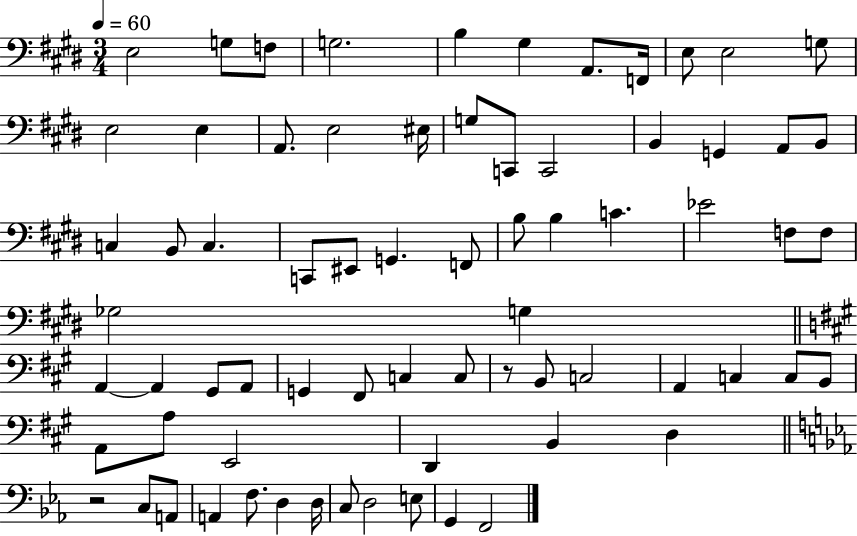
{
  \clef bass
  \numericTimeSignature
  \time 3/4
  \key e \major
  \tempo 4 = 60
  e2 g8 f8 | g2. | b4 gis4 a,8. f,16 | e8 e2 g8 | \break e2 e4 | a,8. e2 eis16 | g8 c,8 c,2 | b,4 g,4 a,8 b,8 | \break c4 b,8 c4. | c,8 eis,8 g,4. f,8 | b8 b4 c'4. | ees'2 f8 f8 | \break ges2 g4 | \bar "||" \break \key a \major a,4~ a,4 gis,8 a,8 | g,4 fis,8 c4 c8 | r8 b,8 c2 | a,4 c4 c8 b,8 | \break a,8 a8 e,2 | d,4 b,4 d4 | \bar "||" \break \key c \minor r2 c8 a,8 | a,4 f8. d4 d16 | c8 d2 e8 | g,4 f,2 | \break \bar "|."
}